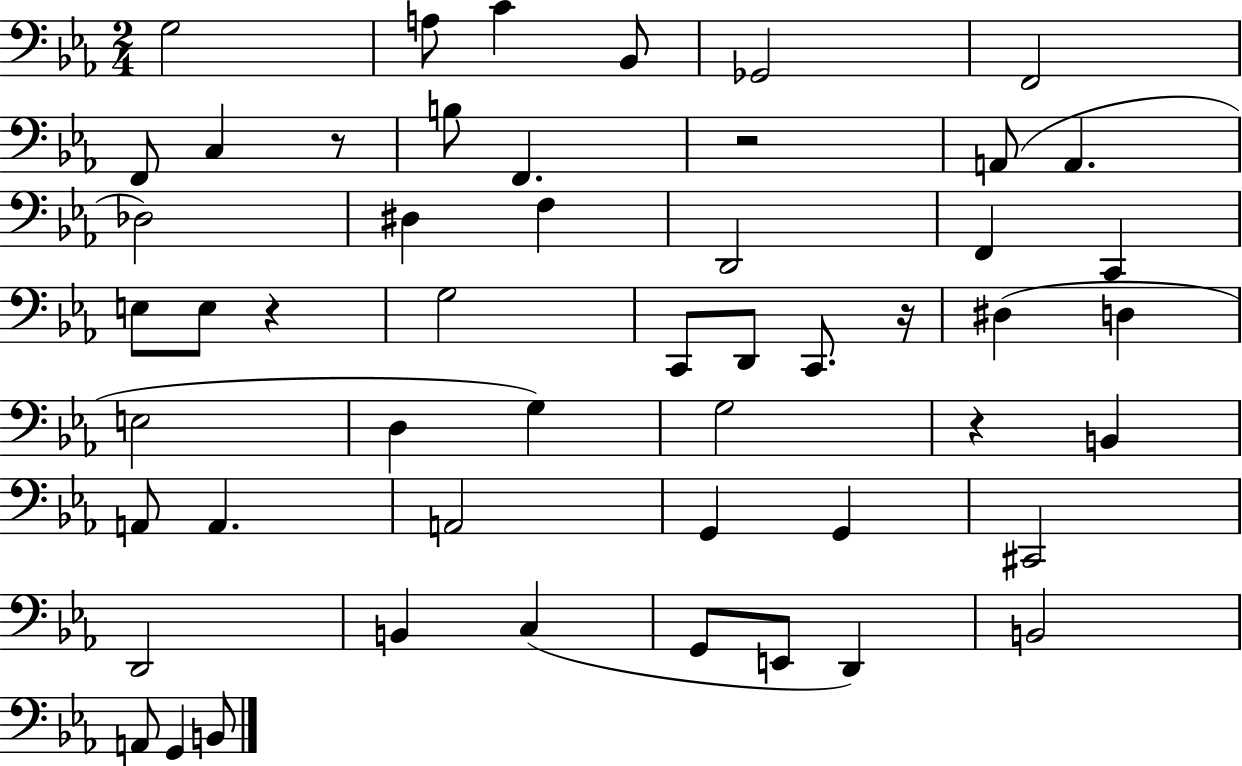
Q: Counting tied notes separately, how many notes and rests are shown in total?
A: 52